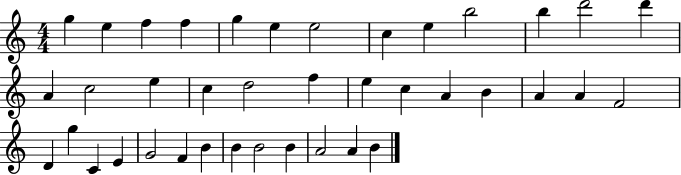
X:1
T:
M:4/4
L:1/8
K:C
g2 e2 f2 f2 | g2 e2 e4 | c2 e2 b4 | b2 d'4 d'2 |
A2 c4 e2 | c2 d4 f2 | e2 c2 A2 B2 | A2 A2 F4 |
D2 g2 C2 E2 | G4 F2 B2 | B2 B4 B2 | A4 A2 B2 |]